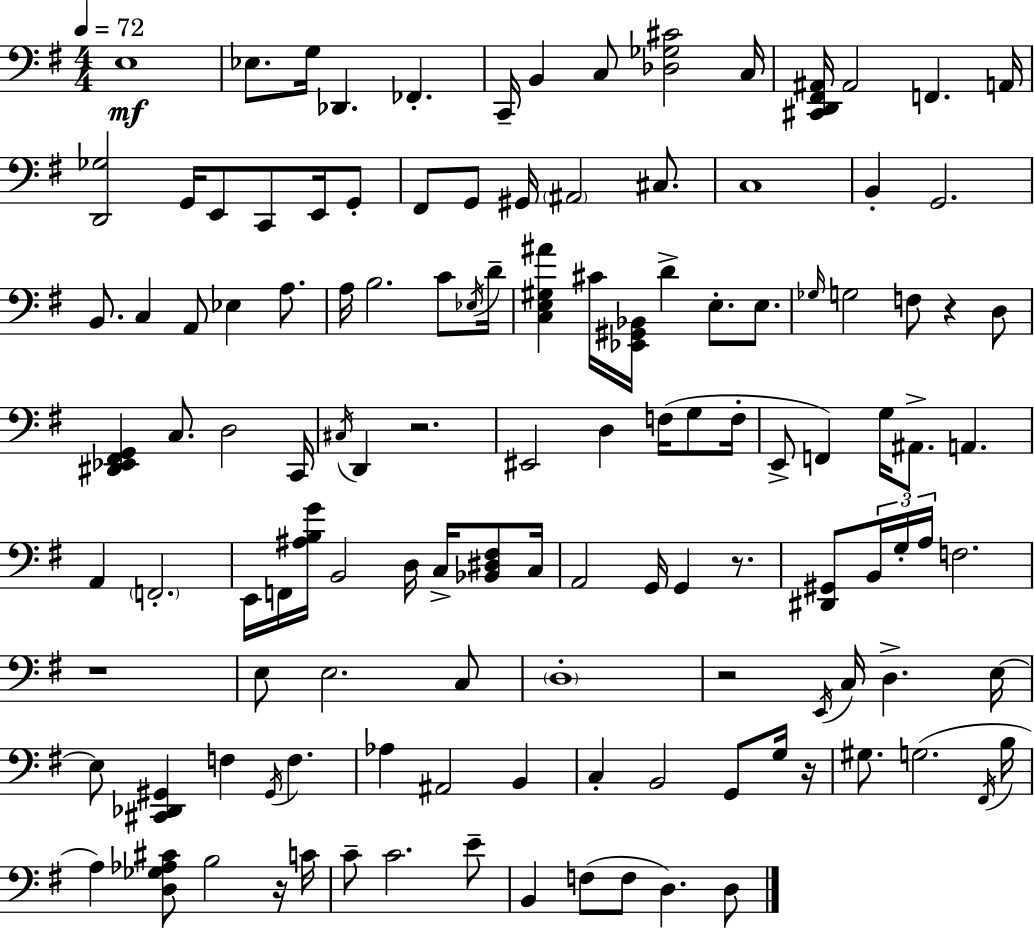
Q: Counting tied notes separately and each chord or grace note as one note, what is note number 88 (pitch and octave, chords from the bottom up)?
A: C3